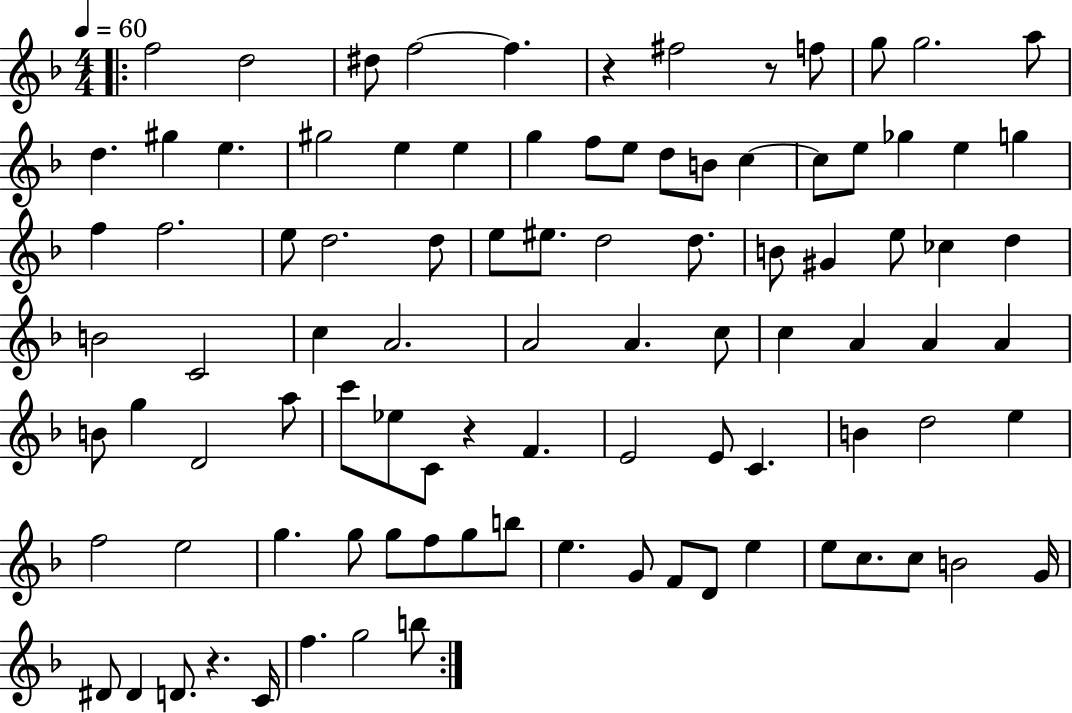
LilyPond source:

{
  \clef treble
  \numericTimeSignature
  \time 4/4
  \key f \major
  \tempo 4 = 60
  \repeat volta 2 { \bar ".|:" f''2 d''2 | dis''8 f''2~ f''4. | r4 fis''2 r8 f''8 | g''8 g''2. a''8 | \break d''4. gis''4 e''4. | gis''2 e''4 e''4 | g''4 f''8 e''8 d''8 b'8 c''4~ | c''8 e''8 ges''4 e''4 g''4 | \break f''4 f''2. | e''8 d''2. d''8 | e''8 eis''8. d''2 d''8. | b'8 gis'4 e''8 ces''4 d''4 | \break b'2 c'2 | c''4 a'2. | a'2 a'4. c''8 | c''4 a'4 a'4 a'4 | \break b'8 g''4 d'2 a''8 | c'''8 ees''8 c'8 r4 f'4. | e'2 e'8 c'4. | b'4 d''2 e''4 | \break f''2 e''2 | g''4. g''8 g''8 f''8 g''8 b''8 | e''4. g'8 f'8 d'8 e''4 | e''8 c''8. c''8 b'2 g'16 | \break dis'8 dis'4 d'8. r4. c'16 | f''4. g''2 b''8 | }
}